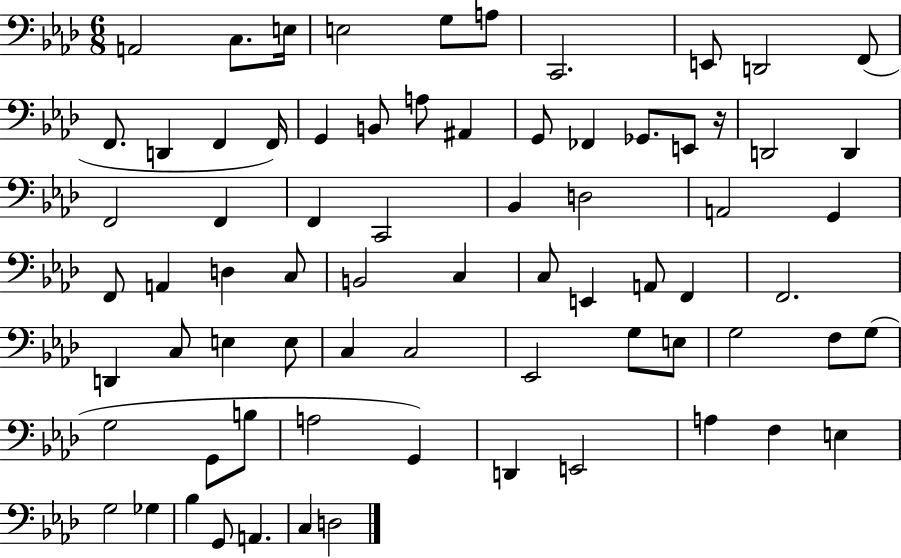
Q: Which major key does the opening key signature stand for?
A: Ab major